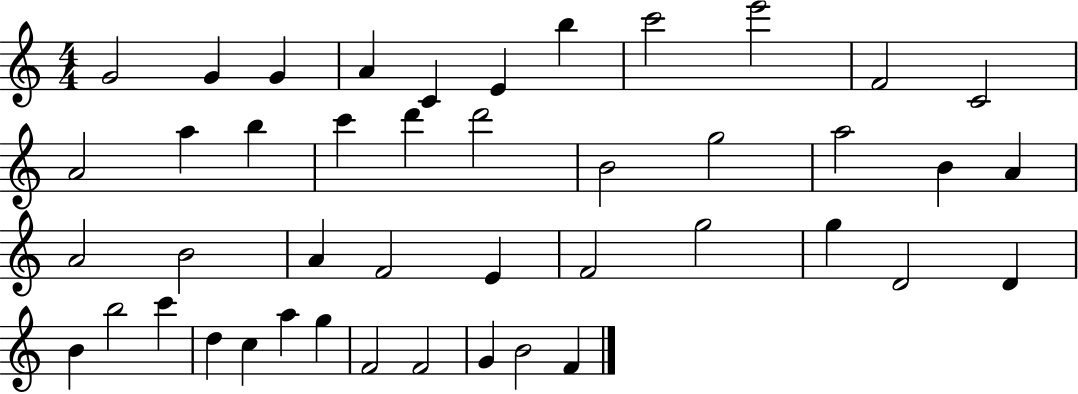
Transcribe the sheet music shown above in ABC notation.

X:1
T:
M:4/4
L:1/8
K:C
G4 G2 G2 | A2 C2 E2 b2 | c'4 e'4 | F4 C4 |
A4 a2 b2 | c'2 d'2 d'4 | B4 g4 | a4 B2 A2 |
A4 B4 | A2 F4 E2 | F4 g4 | g2 D4 D2 |
B2 b4 c'2 | d2 c2 a2 g2 | F4 F4 | G2 B4 F2 |]